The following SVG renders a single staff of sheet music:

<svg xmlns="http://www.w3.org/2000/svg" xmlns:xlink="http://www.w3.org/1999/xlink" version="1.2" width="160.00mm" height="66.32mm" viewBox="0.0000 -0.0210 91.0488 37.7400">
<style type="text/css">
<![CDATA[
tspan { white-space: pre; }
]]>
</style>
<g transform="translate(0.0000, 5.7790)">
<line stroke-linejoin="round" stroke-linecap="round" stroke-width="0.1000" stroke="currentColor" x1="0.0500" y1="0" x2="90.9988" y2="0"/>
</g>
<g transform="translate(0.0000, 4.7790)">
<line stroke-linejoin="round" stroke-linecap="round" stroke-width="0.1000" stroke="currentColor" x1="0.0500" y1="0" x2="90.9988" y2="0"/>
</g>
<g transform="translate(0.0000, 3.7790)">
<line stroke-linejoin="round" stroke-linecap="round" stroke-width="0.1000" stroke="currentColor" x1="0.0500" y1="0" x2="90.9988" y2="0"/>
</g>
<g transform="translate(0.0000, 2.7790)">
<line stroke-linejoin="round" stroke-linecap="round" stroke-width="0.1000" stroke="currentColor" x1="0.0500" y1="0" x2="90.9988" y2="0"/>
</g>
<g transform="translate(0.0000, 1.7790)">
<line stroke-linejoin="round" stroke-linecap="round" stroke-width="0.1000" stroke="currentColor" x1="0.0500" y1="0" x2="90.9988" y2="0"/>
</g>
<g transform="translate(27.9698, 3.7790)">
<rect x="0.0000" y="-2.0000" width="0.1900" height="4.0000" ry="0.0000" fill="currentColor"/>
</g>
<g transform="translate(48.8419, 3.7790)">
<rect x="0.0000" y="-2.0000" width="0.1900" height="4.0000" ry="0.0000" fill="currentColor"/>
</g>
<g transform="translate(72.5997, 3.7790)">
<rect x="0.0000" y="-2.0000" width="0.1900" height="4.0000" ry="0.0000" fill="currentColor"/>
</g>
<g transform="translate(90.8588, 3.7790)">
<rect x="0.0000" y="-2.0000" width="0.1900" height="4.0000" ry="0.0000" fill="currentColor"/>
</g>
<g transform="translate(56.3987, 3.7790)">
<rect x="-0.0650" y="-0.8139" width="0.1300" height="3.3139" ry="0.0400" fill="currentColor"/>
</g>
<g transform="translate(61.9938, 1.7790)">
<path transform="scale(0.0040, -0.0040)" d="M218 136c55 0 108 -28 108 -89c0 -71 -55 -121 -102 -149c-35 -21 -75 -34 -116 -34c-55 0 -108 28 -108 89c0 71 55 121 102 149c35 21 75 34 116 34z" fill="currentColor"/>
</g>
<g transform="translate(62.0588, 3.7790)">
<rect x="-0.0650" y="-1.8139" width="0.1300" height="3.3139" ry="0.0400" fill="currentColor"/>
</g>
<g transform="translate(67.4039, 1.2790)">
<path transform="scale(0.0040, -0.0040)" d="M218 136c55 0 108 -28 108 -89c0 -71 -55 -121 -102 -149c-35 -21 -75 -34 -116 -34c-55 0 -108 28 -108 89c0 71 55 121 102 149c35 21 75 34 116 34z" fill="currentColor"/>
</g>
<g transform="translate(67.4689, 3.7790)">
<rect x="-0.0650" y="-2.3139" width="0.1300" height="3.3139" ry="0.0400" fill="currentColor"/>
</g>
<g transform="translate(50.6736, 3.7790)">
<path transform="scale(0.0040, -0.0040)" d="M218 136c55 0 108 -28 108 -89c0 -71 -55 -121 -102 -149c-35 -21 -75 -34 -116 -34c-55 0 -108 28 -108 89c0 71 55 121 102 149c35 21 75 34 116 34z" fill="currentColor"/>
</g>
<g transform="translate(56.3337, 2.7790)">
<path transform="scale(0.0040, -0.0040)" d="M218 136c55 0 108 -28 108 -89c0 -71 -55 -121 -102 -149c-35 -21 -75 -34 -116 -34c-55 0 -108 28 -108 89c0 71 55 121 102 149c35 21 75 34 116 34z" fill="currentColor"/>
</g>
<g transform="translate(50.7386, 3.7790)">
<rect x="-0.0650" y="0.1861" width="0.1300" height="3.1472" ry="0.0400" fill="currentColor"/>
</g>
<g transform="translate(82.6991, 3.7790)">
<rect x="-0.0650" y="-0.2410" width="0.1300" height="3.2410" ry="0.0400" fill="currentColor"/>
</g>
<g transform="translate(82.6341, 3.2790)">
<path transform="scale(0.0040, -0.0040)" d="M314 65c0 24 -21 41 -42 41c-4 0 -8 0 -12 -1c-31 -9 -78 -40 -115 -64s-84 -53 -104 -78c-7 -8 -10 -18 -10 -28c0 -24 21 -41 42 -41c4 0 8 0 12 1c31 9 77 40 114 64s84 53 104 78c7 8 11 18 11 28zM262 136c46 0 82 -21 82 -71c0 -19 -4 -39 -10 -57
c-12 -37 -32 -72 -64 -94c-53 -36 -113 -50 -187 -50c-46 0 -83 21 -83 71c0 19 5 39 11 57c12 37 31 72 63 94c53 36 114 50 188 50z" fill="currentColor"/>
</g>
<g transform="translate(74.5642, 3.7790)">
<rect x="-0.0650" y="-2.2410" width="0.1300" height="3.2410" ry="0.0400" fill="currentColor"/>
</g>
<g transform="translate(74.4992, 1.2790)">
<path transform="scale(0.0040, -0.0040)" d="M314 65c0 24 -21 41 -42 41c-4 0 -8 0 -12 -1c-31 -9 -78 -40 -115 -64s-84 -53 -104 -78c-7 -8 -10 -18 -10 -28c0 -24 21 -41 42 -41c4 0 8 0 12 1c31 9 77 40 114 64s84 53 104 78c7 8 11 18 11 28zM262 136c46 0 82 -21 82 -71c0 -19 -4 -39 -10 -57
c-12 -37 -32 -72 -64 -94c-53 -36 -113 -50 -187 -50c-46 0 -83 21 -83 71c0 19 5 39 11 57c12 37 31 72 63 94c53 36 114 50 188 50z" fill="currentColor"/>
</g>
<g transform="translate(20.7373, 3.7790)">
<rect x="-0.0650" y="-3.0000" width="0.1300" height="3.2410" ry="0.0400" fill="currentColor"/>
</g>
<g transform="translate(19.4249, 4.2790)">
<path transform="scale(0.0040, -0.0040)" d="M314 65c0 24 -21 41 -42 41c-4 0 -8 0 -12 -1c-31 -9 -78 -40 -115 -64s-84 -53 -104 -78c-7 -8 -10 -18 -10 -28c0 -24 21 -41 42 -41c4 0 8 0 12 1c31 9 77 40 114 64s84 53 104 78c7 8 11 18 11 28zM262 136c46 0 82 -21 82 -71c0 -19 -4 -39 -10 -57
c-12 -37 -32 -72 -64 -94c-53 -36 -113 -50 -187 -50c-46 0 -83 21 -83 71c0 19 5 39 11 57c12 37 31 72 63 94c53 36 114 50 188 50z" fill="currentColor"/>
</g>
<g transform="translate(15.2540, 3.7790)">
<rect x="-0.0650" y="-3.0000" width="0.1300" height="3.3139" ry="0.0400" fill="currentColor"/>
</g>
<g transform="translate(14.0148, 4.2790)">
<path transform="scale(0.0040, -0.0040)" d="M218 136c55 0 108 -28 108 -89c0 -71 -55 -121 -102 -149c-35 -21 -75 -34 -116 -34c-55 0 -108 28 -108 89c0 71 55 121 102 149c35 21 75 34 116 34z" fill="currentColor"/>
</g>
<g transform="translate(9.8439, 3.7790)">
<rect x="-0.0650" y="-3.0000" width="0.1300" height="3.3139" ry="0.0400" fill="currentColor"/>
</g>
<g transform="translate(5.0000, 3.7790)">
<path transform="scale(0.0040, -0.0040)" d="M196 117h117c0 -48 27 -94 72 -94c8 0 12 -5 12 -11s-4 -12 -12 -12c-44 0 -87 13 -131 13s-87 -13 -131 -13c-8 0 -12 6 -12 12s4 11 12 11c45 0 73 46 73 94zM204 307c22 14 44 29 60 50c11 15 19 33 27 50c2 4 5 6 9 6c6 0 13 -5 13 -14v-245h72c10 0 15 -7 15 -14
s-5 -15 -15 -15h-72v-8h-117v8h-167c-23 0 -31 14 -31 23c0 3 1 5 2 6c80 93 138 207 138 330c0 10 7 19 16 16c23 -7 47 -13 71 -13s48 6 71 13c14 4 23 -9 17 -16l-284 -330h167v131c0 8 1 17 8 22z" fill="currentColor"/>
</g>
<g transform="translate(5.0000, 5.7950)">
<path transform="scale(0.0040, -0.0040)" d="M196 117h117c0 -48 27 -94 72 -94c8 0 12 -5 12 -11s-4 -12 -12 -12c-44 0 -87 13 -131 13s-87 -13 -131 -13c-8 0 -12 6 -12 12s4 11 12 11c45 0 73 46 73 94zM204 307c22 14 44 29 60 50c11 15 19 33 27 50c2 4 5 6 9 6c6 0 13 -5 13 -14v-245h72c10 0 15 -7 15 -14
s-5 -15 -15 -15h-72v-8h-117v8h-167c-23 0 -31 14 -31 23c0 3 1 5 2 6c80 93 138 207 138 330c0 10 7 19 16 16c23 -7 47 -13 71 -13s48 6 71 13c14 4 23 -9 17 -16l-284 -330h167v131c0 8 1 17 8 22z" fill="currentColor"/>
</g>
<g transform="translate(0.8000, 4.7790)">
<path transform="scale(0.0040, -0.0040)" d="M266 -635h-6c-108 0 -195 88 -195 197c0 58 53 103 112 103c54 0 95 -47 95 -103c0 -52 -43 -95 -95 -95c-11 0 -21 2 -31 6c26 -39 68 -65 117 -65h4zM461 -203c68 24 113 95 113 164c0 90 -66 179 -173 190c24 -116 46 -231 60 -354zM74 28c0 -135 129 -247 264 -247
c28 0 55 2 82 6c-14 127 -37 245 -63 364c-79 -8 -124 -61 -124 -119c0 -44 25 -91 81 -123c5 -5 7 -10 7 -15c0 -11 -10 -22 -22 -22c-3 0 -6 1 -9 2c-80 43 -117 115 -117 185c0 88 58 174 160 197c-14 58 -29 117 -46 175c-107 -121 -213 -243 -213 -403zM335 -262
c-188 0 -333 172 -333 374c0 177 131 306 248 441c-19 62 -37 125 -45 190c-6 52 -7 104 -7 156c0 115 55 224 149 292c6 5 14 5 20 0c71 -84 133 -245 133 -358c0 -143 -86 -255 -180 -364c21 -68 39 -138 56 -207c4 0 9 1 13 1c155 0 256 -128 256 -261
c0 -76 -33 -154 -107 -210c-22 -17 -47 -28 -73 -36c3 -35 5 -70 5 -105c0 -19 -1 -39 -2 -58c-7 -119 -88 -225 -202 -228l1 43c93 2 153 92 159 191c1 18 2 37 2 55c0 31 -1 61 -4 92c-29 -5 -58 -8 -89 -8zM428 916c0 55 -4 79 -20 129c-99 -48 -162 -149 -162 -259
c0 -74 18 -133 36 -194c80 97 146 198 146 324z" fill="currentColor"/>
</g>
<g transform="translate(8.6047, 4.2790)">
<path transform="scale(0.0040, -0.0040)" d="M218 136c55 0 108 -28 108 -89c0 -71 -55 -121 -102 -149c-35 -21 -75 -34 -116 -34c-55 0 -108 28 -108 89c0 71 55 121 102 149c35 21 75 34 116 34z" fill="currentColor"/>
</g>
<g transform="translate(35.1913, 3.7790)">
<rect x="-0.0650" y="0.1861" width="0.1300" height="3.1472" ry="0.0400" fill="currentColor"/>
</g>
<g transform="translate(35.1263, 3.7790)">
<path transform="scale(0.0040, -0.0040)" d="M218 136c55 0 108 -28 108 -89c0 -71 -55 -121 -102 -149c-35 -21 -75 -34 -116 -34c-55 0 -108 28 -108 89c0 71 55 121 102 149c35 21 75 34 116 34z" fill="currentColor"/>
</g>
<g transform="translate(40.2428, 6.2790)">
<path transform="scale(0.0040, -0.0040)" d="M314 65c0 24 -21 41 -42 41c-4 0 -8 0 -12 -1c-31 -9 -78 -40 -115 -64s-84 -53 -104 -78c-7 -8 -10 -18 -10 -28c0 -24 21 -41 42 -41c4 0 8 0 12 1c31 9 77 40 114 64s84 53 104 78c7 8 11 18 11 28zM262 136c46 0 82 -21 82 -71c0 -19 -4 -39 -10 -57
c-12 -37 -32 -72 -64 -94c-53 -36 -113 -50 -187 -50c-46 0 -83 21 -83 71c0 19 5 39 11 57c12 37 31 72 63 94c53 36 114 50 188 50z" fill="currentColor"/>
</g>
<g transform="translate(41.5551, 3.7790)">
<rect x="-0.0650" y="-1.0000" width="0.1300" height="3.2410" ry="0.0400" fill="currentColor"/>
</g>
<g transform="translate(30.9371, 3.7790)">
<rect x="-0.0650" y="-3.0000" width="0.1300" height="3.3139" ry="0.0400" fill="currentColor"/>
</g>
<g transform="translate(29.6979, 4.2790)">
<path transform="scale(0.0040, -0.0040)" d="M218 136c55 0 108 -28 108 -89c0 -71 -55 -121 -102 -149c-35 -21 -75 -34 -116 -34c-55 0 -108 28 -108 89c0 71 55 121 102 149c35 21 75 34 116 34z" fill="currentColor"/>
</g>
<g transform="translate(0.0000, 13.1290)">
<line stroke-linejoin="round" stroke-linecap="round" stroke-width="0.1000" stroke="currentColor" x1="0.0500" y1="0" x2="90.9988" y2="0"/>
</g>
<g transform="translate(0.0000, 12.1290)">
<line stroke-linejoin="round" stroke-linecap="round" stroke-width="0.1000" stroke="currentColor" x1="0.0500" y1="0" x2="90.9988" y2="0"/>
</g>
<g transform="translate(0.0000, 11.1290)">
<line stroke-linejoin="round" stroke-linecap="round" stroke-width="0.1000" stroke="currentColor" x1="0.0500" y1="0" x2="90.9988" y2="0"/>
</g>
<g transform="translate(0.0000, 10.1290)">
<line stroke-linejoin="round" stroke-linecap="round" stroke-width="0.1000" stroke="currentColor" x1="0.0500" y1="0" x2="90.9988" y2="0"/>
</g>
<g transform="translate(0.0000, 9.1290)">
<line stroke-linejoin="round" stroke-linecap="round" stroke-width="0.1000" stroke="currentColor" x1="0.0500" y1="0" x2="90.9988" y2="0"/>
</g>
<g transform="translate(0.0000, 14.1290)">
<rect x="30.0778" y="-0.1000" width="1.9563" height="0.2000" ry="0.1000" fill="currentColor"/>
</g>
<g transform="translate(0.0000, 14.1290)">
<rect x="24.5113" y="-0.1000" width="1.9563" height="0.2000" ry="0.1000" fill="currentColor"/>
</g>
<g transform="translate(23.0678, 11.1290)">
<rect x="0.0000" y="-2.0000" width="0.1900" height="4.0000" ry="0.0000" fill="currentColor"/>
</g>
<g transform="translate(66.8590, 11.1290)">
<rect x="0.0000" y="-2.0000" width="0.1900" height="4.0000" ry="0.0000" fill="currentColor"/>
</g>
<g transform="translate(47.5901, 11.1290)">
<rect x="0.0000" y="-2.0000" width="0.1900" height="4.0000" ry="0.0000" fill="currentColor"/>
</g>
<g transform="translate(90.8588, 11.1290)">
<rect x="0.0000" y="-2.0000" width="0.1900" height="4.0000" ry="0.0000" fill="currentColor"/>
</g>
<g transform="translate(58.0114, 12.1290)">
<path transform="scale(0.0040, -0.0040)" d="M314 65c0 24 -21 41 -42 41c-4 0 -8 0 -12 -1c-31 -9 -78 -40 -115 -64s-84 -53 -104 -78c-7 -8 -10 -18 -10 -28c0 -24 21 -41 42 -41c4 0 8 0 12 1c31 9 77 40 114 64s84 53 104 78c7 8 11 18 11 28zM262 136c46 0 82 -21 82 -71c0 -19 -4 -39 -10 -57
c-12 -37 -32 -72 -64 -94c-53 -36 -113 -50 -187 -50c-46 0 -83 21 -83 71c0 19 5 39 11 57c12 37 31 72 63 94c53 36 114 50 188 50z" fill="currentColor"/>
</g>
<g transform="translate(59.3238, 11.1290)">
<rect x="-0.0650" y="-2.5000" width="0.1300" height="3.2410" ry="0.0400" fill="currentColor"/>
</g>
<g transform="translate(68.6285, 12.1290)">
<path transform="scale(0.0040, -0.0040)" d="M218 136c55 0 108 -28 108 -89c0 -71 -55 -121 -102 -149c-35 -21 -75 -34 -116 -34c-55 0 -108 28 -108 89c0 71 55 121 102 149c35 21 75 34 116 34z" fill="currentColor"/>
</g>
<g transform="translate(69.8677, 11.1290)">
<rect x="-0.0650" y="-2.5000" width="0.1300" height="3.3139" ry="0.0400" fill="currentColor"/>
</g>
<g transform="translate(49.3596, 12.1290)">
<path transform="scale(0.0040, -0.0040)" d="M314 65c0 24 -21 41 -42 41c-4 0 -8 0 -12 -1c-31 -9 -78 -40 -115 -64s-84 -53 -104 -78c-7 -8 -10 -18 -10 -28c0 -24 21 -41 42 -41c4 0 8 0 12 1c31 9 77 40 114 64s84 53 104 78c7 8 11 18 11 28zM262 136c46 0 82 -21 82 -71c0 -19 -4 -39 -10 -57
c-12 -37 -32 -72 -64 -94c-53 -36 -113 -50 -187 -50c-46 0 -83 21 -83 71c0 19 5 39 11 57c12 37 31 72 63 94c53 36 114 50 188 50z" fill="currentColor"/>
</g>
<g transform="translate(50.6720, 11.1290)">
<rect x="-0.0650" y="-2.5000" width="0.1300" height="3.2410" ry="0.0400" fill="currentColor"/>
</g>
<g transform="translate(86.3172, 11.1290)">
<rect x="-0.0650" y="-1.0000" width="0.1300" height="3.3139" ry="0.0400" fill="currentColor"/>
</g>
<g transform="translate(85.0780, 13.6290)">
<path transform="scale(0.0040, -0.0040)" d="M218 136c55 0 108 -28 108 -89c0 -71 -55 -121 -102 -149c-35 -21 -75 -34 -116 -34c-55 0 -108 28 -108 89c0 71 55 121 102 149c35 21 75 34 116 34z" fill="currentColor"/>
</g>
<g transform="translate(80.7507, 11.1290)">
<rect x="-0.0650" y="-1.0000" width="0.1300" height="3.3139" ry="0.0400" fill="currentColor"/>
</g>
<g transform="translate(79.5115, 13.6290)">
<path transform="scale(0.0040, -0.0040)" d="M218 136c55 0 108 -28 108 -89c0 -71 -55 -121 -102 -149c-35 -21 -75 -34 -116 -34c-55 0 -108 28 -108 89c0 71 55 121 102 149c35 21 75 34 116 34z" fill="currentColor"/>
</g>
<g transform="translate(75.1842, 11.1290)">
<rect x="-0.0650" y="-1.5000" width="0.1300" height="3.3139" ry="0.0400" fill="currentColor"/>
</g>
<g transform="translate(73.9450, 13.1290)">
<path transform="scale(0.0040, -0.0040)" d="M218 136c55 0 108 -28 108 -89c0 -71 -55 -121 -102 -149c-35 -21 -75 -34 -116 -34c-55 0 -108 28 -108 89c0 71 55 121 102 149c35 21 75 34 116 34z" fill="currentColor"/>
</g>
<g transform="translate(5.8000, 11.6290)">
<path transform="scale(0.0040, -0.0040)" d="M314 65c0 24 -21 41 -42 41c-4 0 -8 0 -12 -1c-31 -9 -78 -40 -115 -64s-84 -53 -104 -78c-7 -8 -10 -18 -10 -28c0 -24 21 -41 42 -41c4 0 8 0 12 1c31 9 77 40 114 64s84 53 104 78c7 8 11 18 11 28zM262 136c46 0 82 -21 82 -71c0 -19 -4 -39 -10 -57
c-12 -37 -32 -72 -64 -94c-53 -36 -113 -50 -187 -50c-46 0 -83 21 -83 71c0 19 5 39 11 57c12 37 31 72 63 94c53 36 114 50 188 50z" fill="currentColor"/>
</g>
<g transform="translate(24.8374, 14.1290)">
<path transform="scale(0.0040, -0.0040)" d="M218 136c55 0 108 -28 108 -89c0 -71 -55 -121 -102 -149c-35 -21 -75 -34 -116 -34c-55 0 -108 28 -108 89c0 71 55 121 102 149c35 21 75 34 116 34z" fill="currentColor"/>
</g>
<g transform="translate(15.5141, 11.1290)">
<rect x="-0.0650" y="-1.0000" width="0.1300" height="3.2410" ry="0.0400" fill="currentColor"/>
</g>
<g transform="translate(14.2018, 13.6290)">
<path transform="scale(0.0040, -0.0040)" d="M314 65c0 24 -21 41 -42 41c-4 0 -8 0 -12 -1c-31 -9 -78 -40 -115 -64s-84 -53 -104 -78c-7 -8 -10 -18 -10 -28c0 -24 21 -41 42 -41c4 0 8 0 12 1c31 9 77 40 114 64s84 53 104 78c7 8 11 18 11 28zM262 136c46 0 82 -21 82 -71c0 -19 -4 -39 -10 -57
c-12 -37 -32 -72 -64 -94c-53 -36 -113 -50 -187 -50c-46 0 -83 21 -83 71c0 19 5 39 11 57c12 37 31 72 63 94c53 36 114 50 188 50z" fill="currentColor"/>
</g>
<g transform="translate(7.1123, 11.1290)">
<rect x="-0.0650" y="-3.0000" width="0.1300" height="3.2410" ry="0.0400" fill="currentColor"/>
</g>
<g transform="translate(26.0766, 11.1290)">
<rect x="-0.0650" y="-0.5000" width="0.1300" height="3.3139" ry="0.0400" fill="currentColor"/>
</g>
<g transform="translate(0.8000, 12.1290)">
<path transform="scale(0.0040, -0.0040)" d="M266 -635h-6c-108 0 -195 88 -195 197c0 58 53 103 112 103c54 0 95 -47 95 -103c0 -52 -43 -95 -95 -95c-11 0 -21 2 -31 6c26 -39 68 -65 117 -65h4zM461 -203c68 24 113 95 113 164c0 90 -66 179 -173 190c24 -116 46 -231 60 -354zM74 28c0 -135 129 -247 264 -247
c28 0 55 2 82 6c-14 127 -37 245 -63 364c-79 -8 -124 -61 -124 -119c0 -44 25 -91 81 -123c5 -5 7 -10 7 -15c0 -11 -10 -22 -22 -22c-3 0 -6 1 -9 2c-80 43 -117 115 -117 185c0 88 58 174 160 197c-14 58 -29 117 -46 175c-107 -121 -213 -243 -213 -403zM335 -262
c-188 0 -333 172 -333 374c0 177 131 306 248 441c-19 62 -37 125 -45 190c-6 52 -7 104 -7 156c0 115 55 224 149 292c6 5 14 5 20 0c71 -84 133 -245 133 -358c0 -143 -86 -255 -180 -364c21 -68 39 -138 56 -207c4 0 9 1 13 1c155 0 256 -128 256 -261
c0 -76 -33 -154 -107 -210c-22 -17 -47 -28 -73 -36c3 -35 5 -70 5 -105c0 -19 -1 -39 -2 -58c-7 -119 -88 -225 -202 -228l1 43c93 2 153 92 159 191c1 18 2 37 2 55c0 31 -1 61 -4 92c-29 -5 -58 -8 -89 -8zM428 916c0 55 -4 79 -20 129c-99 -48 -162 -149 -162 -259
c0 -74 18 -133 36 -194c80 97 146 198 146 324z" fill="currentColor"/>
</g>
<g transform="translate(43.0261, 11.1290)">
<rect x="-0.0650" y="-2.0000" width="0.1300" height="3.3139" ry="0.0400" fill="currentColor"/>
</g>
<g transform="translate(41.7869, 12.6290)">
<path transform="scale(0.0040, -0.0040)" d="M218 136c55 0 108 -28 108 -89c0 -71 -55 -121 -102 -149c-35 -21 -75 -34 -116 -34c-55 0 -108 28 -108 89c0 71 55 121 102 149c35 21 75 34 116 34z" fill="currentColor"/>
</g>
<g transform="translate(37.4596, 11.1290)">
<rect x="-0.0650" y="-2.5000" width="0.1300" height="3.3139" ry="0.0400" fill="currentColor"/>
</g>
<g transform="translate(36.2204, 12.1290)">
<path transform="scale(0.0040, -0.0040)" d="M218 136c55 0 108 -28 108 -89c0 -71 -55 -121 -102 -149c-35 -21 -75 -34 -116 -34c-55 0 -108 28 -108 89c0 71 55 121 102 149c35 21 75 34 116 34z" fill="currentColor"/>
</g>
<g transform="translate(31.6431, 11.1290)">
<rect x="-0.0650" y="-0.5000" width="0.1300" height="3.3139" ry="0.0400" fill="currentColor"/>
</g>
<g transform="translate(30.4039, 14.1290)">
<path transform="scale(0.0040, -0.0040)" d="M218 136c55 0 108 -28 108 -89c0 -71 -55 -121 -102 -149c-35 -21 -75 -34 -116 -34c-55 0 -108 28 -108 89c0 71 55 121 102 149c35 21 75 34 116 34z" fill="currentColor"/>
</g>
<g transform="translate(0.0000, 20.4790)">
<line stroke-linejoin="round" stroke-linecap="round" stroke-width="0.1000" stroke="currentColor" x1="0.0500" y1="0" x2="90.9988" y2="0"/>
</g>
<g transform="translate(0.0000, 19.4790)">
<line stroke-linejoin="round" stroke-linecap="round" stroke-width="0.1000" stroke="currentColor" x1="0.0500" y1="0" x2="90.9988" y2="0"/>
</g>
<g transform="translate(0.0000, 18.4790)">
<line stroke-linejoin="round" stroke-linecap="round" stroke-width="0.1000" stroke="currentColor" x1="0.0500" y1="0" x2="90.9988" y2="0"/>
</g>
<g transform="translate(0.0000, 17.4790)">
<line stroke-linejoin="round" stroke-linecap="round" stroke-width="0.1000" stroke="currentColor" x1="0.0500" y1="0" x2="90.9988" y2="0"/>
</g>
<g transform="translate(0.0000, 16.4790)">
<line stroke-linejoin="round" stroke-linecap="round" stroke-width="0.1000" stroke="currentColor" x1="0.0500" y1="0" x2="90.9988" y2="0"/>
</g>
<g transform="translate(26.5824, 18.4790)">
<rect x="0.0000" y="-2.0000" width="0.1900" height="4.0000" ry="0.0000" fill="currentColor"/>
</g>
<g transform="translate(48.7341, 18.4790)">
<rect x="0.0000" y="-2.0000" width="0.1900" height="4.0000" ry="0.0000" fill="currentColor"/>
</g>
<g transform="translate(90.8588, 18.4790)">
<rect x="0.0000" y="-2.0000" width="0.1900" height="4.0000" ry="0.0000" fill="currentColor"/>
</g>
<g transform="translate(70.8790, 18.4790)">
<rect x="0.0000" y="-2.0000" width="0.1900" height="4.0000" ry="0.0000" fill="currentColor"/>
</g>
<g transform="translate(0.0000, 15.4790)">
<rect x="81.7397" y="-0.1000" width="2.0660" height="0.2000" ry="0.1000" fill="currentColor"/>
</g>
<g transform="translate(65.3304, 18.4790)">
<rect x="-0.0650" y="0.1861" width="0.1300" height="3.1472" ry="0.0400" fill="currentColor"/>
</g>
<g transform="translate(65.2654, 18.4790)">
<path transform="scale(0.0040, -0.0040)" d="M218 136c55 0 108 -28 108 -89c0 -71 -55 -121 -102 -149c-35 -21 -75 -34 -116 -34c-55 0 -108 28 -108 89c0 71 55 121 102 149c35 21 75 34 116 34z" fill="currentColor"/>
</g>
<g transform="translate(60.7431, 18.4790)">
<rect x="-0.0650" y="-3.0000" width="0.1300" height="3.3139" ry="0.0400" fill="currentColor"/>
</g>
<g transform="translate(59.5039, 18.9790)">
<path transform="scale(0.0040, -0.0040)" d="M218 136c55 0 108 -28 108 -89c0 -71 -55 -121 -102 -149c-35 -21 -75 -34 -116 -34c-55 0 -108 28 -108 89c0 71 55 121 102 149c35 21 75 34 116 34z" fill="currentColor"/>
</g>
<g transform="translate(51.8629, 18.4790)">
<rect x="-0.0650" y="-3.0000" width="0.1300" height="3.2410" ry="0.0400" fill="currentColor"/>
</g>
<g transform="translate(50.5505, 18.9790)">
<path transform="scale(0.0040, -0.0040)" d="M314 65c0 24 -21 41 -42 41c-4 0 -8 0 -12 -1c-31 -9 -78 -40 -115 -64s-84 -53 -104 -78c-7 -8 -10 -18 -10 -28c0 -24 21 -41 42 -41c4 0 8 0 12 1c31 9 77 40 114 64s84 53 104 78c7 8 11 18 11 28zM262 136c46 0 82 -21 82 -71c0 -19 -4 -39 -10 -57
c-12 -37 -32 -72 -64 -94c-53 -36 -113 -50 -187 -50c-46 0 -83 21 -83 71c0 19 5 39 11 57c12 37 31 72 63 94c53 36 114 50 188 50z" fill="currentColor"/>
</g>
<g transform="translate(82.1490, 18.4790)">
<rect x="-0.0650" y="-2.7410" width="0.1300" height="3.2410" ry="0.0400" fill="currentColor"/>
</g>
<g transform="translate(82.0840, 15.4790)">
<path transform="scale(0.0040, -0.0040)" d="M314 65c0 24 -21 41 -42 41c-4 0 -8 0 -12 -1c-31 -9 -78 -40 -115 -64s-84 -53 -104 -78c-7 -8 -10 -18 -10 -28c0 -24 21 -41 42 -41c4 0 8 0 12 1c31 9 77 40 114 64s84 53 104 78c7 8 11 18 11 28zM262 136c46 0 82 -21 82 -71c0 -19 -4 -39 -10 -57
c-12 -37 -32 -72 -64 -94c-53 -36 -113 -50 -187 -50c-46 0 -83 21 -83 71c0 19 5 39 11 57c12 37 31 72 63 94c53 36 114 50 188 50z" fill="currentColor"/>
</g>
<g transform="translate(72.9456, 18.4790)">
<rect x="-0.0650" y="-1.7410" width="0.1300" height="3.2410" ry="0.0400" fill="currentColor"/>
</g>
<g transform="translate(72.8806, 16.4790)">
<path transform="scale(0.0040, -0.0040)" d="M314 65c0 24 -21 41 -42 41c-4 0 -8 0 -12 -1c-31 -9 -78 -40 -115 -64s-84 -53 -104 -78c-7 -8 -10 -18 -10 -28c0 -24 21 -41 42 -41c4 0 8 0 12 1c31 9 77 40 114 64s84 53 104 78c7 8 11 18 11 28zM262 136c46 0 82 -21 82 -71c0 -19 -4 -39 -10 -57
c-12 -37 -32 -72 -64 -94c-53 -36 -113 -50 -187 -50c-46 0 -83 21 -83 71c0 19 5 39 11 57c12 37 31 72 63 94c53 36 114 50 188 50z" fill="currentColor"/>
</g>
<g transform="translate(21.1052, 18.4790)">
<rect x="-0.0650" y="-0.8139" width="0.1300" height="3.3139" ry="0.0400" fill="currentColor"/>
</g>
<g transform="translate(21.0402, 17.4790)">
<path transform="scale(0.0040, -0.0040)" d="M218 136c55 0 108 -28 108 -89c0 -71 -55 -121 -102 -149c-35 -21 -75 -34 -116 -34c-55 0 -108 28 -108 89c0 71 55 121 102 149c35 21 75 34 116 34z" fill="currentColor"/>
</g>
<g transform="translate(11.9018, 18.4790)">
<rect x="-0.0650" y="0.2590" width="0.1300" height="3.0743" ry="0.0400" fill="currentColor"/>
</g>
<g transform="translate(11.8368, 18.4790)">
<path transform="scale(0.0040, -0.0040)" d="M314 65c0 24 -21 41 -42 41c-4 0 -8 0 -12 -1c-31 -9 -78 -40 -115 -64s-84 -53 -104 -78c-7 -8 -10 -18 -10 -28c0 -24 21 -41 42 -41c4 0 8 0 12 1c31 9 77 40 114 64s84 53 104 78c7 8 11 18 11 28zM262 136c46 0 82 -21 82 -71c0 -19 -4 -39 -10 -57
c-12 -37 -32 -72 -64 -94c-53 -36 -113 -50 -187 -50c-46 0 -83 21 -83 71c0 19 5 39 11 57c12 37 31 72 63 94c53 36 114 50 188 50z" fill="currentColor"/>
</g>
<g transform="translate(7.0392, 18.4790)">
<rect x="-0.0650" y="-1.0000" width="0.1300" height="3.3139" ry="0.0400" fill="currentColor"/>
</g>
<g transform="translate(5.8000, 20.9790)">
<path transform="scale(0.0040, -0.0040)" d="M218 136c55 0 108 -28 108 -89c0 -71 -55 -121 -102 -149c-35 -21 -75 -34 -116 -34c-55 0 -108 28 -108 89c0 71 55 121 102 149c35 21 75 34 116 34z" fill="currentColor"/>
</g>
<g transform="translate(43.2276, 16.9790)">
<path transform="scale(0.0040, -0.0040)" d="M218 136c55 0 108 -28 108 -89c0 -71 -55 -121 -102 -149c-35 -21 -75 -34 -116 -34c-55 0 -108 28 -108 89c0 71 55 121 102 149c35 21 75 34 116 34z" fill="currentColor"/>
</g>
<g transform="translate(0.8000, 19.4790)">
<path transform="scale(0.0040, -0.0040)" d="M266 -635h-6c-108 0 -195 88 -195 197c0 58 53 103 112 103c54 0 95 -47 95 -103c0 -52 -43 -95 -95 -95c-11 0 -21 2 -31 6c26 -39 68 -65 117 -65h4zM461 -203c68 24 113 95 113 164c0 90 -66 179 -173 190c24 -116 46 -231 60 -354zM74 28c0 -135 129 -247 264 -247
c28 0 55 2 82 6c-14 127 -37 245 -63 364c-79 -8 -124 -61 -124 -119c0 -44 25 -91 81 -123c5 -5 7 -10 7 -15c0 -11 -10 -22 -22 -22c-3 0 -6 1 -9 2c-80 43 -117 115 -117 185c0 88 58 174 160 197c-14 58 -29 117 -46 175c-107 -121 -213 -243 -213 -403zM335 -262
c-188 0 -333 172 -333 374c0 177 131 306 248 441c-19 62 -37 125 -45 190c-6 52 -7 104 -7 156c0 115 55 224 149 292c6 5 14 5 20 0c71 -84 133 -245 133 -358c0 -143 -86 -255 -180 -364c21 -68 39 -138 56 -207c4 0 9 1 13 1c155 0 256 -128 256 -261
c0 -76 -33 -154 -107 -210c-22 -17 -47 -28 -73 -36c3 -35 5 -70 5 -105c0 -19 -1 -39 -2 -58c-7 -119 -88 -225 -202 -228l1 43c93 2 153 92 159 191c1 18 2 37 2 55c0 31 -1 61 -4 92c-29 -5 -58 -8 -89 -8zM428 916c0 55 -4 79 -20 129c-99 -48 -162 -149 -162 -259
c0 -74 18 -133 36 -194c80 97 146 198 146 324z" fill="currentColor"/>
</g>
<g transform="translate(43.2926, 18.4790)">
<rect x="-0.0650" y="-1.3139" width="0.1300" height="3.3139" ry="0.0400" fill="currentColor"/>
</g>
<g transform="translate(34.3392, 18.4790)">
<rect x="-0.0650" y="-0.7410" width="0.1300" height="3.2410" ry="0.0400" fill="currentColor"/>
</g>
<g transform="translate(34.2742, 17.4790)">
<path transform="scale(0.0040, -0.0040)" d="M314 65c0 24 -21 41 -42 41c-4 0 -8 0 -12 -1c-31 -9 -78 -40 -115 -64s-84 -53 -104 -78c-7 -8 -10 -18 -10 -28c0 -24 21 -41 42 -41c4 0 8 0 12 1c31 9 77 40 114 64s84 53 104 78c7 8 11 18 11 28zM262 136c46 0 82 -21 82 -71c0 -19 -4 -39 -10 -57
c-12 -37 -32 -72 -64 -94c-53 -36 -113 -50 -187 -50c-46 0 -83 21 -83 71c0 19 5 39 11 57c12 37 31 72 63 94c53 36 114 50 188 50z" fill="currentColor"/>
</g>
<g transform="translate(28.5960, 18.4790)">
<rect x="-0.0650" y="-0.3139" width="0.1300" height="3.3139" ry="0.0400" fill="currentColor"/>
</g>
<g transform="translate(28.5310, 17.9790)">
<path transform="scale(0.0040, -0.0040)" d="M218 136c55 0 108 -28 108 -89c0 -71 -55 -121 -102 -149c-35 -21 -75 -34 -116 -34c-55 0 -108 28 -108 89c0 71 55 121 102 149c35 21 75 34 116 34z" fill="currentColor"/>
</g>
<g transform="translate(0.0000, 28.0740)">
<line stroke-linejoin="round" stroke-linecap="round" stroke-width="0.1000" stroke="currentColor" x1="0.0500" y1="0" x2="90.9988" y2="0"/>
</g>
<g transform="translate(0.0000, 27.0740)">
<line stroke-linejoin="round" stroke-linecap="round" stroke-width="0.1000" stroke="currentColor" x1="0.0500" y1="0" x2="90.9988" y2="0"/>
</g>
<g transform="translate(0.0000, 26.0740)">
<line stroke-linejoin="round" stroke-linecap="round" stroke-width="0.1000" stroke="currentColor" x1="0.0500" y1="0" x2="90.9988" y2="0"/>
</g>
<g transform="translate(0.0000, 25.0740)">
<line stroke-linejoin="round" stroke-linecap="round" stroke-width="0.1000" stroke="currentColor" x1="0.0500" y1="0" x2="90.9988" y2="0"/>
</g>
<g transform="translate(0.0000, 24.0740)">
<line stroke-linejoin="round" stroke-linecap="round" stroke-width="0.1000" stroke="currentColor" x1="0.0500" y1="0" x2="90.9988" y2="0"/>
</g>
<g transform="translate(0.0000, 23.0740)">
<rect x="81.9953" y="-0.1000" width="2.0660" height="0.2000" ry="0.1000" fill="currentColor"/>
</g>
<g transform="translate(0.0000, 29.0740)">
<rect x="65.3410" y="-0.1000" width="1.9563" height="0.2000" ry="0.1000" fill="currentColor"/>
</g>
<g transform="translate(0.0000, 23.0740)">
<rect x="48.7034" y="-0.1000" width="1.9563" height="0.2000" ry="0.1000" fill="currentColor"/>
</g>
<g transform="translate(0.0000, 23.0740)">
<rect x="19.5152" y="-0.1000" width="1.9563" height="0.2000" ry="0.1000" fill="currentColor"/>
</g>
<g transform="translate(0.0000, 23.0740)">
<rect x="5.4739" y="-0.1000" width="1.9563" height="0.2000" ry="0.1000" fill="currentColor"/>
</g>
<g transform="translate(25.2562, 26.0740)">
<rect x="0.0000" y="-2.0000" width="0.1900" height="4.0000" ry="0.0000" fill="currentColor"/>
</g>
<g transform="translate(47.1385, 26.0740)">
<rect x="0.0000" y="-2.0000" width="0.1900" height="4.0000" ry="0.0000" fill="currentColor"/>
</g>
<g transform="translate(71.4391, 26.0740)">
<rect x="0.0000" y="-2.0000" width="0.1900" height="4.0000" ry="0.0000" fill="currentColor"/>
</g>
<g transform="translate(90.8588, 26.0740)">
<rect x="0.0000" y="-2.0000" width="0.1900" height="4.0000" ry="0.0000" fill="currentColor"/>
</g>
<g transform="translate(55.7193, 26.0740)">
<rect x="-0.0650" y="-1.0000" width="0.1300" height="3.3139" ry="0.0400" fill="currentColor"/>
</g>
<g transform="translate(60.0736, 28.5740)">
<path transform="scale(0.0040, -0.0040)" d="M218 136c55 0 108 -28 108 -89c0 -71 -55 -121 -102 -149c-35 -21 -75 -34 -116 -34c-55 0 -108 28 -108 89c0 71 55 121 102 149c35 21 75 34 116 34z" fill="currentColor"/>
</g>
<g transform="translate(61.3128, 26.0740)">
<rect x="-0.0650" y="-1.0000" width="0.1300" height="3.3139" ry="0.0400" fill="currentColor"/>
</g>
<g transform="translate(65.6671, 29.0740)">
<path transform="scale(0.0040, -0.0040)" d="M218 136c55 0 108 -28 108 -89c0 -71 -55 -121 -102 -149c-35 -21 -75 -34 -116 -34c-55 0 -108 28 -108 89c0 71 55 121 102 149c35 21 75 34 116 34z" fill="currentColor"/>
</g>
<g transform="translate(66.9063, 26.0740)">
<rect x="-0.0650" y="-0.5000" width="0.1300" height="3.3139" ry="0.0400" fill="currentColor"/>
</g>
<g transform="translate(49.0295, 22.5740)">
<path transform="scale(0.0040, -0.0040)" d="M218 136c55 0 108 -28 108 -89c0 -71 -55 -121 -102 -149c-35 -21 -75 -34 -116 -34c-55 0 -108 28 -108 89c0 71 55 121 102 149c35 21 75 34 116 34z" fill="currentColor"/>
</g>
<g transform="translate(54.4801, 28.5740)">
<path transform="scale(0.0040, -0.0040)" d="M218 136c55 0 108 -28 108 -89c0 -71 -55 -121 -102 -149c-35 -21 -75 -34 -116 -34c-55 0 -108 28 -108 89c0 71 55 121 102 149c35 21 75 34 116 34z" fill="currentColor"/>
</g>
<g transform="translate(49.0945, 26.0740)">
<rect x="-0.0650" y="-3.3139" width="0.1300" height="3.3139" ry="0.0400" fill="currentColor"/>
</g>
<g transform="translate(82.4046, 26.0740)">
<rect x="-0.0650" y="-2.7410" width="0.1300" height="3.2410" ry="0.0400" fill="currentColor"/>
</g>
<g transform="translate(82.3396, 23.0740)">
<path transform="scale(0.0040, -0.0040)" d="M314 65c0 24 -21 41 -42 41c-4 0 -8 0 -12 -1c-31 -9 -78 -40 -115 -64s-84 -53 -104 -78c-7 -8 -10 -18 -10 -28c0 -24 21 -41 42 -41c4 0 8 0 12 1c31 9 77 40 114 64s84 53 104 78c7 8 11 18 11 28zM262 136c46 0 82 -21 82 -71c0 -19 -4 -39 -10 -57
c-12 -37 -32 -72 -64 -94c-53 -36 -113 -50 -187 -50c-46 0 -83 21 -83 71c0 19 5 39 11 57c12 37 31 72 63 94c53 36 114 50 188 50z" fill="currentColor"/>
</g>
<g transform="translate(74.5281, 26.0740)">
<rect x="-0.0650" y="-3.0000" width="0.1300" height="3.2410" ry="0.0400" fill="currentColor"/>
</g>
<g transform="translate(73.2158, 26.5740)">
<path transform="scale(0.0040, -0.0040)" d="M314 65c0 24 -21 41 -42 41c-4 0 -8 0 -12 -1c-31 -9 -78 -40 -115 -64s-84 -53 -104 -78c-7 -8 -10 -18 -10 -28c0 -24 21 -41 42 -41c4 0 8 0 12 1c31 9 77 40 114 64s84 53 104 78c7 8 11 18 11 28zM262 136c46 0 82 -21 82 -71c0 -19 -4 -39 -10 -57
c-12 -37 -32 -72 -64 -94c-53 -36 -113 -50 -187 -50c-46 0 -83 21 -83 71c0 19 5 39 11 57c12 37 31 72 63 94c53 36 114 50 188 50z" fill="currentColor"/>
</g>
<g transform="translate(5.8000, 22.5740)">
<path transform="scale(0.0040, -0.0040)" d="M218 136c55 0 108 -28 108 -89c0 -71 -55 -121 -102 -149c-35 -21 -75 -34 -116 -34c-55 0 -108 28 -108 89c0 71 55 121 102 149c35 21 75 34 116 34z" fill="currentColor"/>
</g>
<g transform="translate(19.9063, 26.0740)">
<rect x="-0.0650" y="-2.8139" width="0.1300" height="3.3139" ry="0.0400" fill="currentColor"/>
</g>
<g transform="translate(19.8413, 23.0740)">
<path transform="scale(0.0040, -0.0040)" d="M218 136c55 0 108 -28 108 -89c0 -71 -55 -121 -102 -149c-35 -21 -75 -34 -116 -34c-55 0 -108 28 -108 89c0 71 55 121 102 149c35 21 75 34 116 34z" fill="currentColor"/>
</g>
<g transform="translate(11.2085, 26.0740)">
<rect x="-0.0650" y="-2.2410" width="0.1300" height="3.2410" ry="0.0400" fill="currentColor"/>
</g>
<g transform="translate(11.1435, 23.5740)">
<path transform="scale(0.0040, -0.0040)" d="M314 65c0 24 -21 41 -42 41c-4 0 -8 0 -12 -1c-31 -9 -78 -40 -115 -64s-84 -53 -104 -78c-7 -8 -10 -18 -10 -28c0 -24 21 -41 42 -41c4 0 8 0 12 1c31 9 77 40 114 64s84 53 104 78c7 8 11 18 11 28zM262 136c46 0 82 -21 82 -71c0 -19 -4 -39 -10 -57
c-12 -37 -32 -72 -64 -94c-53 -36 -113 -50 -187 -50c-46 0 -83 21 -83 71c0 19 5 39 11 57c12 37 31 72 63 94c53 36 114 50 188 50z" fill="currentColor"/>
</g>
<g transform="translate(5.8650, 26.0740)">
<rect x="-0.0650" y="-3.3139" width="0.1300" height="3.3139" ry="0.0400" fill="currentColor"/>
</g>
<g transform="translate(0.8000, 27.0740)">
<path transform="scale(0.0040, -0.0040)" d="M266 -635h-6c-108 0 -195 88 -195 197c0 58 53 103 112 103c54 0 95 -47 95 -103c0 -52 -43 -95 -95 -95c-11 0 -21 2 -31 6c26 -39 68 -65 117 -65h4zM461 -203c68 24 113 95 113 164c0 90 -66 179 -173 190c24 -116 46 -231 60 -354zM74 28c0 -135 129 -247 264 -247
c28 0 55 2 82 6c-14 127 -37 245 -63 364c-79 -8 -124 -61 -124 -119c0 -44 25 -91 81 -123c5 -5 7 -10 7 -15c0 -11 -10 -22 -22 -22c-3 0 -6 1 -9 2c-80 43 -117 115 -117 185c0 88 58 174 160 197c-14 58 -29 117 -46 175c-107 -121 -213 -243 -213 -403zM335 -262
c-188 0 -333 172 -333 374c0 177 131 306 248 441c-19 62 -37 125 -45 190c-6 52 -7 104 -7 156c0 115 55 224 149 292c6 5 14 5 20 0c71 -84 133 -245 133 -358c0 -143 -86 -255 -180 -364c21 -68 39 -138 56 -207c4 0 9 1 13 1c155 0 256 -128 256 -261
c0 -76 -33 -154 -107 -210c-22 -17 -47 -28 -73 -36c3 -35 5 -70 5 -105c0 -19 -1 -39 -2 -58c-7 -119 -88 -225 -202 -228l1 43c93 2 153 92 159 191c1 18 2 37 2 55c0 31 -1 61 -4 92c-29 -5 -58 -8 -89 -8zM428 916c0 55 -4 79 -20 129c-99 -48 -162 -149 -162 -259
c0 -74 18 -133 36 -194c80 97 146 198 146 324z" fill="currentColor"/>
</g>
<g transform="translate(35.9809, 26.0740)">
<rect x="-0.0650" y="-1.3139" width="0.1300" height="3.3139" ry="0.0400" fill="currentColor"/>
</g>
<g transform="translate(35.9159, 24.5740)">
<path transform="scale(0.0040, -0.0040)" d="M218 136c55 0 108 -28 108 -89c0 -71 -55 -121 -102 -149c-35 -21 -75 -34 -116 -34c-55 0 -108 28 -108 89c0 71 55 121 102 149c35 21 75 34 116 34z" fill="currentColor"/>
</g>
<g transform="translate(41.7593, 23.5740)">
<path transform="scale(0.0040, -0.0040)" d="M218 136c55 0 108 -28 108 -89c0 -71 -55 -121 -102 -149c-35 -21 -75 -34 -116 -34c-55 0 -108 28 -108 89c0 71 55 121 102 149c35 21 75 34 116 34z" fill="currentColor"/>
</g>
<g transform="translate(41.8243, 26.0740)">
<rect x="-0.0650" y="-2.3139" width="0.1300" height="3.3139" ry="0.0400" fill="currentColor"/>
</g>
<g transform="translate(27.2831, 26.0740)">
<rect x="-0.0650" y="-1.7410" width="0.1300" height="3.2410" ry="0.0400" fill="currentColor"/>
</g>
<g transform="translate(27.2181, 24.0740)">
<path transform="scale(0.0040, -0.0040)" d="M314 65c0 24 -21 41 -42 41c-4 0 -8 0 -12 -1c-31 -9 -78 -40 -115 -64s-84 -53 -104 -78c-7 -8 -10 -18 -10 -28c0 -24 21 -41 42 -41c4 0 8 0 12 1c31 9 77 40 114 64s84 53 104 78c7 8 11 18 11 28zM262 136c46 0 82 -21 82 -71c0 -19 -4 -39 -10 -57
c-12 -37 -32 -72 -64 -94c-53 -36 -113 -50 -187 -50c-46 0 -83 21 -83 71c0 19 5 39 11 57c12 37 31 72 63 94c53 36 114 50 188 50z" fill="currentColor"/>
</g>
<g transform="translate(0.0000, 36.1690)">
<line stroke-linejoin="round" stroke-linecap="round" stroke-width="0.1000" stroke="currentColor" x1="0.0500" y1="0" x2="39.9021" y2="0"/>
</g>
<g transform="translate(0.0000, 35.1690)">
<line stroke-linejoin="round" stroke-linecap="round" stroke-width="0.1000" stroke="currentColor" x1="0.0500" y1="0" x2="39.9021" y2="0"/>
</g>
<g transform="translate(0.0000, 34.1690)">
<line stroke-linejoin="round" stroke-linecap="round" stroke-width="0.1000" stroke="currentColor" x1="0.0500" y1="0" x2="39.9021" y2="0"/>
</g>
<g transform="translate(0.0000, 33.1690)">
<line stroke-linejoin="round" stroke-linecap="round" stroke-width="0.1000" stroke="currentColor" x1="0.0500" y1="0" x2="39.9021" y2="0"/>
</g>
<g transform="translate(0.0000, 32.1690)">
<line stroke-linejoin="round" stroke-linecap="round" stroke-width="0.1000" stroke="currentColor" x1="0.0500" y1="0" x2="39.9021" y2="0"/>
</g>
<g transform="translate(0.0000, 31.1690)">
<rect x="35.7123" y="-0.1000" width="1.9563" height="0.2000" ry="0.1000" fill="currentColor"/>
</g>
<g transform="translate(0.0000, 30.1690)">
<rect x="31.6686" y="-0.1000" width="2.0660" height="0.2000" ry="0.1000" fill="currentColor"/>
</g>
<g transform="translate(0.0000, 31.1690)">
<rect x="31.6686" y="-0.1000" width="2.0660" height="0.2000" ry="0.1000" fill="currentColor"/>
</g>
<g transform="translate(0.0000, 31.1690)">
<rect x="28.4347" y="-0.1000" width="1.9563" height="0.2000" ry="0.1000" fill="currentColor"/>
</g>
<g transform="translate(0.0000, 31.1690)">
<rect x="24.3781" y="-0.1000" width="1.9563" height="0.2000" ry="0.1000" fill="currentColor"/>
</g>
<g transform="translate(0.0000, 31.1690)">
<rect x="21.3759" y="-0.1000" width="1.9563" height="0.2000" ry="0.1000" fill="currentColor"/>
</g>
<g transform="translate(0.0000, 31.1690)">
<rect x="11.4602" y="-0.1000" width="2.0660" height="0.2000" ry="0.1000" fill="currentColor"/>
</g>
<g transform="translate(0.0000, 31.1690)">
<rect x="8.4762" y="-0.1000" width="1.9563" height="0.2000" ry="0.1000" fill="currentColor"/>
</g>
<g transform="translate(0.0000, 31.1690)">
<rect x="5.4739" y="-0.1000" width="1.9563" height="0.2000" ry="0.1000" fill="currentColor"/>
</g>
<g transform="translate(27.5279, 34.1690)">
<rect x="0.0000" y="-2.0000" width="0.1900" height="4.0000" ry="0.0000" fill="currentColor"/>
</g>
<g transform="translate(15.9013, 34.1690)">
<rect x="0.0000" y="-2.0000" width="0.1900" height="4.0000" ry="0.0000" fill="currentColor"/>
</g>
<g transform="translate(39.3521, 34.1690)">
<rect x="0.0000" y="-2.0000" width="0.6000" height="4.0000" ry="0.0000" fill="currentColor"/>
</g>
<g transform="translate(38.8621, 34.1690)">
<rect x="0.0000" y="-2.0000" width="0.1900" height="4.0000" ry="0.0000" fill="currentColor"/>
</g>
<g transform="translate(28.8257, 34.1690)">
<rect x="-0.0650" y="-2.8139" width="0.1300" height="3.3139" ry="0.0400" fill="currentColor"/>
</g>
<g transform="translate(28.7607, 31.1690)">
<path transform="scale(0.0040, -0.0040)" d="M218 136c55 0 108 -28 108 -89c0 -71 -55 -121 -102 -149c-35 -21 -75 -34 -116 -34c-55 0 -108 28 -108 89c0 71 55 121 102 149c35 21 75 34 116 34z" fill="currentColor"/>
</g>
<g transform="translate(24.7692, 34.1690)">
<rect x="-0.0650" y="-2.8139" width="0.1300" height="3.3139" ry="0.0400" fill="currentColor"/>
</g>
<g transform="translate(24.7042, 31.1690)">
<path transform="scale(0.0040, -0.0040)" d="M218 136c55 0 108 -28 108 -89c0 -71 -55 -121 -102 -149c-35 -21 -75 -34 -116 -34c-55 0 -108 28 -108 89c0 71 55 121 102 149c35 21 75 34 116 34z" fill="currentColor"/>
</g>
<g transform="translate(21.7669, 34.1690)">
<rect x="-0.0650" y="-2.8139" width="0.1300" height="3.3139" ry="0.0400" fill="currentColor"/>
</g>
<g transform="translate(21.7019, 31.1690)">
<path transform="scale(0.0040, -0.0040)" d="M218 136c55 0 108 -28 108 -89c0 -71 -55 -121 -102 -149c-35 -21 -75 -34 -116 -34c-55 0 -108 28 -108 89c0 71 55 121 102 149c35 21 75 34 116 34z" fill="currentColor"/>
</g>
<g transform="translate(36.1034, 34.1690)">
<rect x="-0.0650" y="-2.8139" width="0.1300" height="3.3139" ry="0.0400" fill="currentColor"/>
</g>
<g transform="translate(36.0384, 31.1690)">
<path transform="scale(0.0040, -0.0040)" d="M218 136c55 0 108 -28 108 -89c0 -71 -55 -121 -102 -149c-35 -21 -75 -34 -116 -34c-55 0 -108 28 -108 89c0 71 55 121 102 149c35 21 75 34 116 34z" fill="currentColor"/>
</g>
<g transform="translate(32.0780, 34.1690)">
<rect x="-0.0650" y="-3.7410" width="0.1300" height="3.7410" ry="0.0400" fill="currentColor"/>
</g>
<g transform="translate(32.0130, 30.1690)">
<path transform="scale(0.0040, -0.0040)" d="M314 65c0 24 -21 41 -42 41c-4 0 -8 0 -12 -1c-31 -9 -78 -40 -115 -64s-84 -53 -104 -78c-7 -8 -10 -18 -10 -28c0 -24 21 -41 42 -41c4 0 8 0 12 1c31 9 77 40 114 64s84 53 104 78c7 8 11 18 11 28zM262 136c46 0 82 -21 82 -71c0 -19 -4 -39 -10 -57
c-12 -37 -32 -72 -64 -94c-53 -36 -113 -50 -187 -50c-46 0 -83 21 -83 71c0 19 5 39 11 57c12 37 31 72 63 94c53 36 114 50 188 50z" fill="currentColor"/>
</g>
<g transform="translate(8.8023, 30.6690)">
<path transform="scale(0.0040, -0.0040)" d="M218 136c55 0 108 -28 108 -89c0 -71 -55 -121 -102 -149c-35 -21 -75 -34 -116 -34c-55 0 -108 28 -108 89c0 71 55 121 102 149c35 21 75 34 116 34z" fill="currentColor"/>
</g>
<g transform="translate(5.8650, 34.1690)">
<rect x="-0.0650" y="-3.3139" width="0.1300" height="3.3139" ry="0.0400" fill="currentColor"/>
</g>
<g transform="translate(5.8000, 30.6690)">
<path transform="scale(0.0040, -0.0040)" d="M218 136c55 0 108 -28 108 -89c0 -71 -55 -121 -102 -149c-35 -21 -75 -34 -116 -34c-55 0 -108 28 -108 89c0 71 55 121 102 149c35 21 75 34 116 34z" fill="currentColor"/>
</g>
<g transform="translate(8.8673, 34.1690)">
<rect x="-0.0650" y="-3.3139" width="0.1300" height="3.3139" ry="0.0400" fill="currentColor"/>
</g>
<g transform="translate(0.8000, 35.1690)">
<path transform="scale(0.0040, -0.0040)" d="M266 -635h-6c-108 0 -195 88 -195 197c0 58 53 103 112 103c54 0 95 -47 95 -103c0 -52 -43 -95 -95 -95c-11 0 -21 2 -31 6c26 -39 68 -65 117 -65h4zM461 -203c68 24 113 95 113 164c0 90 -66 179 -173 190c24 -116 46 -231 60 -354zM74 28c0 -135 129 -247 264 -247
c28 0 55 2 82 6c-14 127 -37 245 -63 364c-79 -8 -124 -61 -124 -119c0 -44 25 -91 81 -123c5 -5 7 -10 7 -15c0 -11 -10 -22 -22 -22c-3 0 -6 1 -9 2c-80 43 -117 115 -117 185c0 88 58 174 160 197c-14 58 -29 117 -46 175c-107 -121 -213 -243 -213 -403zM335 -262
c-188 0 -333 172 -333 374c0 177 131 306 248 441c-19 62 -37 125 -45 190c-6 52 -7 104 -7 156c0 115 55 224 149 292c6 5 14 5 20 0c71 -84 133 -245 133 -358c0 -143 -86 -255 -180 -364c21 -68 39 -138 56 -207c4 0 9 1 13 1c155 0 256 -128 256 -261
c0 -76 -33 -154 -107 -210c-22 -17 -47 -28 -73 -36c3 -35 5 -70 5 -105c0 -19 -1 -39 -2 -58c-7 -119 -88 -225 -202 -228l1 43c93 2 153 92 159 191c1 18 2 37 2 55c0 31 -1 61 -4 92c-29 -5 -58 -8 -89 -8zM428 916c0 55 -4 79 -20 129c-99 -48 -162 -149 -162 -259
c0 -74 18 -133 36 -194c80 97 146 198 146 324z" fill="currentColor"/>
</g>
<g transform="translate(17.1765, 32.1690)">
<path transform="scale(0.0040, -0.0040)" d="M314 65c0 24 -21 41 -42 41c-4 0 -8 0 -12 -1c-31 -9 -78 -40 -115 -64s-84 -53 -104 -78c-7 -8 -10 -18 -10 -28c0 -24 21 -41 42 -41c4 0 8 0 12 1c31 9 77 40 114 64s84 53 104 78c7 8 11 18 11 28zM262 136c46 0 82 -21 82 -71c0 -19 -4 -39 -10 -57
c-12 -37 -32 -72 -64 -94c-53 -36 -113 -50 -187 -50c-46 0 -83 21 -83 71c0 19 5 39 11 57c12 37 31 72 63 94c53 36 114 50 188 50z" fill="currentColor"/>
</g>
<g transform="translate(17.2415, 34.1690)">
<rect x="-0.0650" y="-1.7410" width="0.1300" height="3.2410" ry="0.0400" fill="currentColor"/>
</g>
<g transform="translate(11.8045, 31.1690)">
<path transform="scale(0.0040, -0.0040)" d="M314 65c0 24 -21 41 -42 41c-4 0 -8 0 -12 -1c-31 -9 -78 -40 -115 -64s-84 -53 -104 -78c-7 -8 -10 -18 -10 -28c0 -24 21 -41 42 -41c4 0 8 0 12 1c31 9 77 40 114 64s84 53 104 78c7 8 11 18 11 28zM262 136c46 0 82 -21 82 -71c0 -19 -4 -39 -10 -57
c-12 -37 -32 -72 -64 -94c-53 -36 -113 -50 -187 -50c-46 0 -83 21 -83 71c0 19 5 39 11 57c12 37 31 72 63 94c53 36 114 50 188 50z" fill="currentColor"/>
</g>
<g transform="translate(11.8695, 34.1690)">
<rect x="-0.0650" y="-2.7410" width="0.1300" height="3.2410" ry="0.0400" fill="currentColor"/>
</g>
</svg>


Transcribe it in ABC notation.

X:1
T:
M:4/4
L:1/8
K:C
A2 A2 A4 | A2 B2 D4 | B2 d2 f2 g2 | g4 c4 |
A4 D4 | C2 C2 G2 F2 | G4 G4 | G2 E2 D2 D2 |
D2 B4 d2 | c2 d4 e2 | A4 A2 B2 | f4 a4 |
b2 g4 a2 | f4 e2 g2 | b2 D2 D2 C2 | A4 a4 |
b2 b2 a4 | f4 a2 a2 | a2 c'4 a2 |]